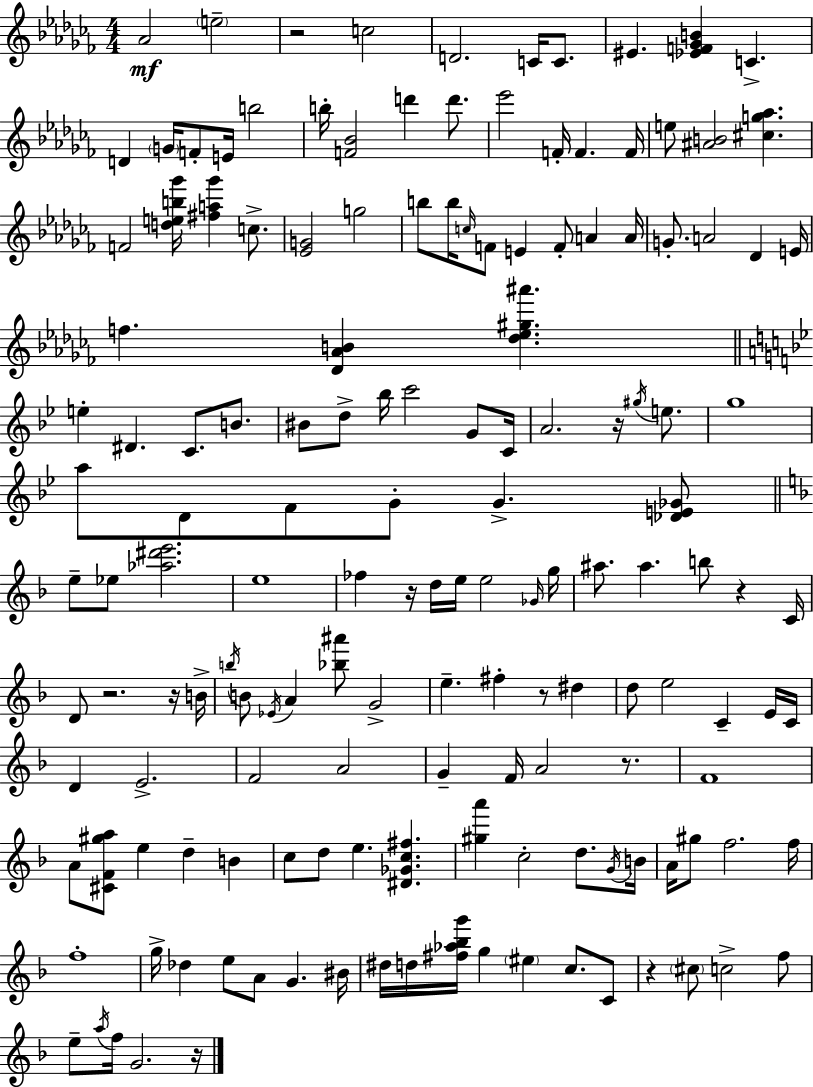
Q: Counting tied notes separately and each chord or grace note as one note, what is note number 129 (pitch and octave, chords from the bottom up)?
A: B#4